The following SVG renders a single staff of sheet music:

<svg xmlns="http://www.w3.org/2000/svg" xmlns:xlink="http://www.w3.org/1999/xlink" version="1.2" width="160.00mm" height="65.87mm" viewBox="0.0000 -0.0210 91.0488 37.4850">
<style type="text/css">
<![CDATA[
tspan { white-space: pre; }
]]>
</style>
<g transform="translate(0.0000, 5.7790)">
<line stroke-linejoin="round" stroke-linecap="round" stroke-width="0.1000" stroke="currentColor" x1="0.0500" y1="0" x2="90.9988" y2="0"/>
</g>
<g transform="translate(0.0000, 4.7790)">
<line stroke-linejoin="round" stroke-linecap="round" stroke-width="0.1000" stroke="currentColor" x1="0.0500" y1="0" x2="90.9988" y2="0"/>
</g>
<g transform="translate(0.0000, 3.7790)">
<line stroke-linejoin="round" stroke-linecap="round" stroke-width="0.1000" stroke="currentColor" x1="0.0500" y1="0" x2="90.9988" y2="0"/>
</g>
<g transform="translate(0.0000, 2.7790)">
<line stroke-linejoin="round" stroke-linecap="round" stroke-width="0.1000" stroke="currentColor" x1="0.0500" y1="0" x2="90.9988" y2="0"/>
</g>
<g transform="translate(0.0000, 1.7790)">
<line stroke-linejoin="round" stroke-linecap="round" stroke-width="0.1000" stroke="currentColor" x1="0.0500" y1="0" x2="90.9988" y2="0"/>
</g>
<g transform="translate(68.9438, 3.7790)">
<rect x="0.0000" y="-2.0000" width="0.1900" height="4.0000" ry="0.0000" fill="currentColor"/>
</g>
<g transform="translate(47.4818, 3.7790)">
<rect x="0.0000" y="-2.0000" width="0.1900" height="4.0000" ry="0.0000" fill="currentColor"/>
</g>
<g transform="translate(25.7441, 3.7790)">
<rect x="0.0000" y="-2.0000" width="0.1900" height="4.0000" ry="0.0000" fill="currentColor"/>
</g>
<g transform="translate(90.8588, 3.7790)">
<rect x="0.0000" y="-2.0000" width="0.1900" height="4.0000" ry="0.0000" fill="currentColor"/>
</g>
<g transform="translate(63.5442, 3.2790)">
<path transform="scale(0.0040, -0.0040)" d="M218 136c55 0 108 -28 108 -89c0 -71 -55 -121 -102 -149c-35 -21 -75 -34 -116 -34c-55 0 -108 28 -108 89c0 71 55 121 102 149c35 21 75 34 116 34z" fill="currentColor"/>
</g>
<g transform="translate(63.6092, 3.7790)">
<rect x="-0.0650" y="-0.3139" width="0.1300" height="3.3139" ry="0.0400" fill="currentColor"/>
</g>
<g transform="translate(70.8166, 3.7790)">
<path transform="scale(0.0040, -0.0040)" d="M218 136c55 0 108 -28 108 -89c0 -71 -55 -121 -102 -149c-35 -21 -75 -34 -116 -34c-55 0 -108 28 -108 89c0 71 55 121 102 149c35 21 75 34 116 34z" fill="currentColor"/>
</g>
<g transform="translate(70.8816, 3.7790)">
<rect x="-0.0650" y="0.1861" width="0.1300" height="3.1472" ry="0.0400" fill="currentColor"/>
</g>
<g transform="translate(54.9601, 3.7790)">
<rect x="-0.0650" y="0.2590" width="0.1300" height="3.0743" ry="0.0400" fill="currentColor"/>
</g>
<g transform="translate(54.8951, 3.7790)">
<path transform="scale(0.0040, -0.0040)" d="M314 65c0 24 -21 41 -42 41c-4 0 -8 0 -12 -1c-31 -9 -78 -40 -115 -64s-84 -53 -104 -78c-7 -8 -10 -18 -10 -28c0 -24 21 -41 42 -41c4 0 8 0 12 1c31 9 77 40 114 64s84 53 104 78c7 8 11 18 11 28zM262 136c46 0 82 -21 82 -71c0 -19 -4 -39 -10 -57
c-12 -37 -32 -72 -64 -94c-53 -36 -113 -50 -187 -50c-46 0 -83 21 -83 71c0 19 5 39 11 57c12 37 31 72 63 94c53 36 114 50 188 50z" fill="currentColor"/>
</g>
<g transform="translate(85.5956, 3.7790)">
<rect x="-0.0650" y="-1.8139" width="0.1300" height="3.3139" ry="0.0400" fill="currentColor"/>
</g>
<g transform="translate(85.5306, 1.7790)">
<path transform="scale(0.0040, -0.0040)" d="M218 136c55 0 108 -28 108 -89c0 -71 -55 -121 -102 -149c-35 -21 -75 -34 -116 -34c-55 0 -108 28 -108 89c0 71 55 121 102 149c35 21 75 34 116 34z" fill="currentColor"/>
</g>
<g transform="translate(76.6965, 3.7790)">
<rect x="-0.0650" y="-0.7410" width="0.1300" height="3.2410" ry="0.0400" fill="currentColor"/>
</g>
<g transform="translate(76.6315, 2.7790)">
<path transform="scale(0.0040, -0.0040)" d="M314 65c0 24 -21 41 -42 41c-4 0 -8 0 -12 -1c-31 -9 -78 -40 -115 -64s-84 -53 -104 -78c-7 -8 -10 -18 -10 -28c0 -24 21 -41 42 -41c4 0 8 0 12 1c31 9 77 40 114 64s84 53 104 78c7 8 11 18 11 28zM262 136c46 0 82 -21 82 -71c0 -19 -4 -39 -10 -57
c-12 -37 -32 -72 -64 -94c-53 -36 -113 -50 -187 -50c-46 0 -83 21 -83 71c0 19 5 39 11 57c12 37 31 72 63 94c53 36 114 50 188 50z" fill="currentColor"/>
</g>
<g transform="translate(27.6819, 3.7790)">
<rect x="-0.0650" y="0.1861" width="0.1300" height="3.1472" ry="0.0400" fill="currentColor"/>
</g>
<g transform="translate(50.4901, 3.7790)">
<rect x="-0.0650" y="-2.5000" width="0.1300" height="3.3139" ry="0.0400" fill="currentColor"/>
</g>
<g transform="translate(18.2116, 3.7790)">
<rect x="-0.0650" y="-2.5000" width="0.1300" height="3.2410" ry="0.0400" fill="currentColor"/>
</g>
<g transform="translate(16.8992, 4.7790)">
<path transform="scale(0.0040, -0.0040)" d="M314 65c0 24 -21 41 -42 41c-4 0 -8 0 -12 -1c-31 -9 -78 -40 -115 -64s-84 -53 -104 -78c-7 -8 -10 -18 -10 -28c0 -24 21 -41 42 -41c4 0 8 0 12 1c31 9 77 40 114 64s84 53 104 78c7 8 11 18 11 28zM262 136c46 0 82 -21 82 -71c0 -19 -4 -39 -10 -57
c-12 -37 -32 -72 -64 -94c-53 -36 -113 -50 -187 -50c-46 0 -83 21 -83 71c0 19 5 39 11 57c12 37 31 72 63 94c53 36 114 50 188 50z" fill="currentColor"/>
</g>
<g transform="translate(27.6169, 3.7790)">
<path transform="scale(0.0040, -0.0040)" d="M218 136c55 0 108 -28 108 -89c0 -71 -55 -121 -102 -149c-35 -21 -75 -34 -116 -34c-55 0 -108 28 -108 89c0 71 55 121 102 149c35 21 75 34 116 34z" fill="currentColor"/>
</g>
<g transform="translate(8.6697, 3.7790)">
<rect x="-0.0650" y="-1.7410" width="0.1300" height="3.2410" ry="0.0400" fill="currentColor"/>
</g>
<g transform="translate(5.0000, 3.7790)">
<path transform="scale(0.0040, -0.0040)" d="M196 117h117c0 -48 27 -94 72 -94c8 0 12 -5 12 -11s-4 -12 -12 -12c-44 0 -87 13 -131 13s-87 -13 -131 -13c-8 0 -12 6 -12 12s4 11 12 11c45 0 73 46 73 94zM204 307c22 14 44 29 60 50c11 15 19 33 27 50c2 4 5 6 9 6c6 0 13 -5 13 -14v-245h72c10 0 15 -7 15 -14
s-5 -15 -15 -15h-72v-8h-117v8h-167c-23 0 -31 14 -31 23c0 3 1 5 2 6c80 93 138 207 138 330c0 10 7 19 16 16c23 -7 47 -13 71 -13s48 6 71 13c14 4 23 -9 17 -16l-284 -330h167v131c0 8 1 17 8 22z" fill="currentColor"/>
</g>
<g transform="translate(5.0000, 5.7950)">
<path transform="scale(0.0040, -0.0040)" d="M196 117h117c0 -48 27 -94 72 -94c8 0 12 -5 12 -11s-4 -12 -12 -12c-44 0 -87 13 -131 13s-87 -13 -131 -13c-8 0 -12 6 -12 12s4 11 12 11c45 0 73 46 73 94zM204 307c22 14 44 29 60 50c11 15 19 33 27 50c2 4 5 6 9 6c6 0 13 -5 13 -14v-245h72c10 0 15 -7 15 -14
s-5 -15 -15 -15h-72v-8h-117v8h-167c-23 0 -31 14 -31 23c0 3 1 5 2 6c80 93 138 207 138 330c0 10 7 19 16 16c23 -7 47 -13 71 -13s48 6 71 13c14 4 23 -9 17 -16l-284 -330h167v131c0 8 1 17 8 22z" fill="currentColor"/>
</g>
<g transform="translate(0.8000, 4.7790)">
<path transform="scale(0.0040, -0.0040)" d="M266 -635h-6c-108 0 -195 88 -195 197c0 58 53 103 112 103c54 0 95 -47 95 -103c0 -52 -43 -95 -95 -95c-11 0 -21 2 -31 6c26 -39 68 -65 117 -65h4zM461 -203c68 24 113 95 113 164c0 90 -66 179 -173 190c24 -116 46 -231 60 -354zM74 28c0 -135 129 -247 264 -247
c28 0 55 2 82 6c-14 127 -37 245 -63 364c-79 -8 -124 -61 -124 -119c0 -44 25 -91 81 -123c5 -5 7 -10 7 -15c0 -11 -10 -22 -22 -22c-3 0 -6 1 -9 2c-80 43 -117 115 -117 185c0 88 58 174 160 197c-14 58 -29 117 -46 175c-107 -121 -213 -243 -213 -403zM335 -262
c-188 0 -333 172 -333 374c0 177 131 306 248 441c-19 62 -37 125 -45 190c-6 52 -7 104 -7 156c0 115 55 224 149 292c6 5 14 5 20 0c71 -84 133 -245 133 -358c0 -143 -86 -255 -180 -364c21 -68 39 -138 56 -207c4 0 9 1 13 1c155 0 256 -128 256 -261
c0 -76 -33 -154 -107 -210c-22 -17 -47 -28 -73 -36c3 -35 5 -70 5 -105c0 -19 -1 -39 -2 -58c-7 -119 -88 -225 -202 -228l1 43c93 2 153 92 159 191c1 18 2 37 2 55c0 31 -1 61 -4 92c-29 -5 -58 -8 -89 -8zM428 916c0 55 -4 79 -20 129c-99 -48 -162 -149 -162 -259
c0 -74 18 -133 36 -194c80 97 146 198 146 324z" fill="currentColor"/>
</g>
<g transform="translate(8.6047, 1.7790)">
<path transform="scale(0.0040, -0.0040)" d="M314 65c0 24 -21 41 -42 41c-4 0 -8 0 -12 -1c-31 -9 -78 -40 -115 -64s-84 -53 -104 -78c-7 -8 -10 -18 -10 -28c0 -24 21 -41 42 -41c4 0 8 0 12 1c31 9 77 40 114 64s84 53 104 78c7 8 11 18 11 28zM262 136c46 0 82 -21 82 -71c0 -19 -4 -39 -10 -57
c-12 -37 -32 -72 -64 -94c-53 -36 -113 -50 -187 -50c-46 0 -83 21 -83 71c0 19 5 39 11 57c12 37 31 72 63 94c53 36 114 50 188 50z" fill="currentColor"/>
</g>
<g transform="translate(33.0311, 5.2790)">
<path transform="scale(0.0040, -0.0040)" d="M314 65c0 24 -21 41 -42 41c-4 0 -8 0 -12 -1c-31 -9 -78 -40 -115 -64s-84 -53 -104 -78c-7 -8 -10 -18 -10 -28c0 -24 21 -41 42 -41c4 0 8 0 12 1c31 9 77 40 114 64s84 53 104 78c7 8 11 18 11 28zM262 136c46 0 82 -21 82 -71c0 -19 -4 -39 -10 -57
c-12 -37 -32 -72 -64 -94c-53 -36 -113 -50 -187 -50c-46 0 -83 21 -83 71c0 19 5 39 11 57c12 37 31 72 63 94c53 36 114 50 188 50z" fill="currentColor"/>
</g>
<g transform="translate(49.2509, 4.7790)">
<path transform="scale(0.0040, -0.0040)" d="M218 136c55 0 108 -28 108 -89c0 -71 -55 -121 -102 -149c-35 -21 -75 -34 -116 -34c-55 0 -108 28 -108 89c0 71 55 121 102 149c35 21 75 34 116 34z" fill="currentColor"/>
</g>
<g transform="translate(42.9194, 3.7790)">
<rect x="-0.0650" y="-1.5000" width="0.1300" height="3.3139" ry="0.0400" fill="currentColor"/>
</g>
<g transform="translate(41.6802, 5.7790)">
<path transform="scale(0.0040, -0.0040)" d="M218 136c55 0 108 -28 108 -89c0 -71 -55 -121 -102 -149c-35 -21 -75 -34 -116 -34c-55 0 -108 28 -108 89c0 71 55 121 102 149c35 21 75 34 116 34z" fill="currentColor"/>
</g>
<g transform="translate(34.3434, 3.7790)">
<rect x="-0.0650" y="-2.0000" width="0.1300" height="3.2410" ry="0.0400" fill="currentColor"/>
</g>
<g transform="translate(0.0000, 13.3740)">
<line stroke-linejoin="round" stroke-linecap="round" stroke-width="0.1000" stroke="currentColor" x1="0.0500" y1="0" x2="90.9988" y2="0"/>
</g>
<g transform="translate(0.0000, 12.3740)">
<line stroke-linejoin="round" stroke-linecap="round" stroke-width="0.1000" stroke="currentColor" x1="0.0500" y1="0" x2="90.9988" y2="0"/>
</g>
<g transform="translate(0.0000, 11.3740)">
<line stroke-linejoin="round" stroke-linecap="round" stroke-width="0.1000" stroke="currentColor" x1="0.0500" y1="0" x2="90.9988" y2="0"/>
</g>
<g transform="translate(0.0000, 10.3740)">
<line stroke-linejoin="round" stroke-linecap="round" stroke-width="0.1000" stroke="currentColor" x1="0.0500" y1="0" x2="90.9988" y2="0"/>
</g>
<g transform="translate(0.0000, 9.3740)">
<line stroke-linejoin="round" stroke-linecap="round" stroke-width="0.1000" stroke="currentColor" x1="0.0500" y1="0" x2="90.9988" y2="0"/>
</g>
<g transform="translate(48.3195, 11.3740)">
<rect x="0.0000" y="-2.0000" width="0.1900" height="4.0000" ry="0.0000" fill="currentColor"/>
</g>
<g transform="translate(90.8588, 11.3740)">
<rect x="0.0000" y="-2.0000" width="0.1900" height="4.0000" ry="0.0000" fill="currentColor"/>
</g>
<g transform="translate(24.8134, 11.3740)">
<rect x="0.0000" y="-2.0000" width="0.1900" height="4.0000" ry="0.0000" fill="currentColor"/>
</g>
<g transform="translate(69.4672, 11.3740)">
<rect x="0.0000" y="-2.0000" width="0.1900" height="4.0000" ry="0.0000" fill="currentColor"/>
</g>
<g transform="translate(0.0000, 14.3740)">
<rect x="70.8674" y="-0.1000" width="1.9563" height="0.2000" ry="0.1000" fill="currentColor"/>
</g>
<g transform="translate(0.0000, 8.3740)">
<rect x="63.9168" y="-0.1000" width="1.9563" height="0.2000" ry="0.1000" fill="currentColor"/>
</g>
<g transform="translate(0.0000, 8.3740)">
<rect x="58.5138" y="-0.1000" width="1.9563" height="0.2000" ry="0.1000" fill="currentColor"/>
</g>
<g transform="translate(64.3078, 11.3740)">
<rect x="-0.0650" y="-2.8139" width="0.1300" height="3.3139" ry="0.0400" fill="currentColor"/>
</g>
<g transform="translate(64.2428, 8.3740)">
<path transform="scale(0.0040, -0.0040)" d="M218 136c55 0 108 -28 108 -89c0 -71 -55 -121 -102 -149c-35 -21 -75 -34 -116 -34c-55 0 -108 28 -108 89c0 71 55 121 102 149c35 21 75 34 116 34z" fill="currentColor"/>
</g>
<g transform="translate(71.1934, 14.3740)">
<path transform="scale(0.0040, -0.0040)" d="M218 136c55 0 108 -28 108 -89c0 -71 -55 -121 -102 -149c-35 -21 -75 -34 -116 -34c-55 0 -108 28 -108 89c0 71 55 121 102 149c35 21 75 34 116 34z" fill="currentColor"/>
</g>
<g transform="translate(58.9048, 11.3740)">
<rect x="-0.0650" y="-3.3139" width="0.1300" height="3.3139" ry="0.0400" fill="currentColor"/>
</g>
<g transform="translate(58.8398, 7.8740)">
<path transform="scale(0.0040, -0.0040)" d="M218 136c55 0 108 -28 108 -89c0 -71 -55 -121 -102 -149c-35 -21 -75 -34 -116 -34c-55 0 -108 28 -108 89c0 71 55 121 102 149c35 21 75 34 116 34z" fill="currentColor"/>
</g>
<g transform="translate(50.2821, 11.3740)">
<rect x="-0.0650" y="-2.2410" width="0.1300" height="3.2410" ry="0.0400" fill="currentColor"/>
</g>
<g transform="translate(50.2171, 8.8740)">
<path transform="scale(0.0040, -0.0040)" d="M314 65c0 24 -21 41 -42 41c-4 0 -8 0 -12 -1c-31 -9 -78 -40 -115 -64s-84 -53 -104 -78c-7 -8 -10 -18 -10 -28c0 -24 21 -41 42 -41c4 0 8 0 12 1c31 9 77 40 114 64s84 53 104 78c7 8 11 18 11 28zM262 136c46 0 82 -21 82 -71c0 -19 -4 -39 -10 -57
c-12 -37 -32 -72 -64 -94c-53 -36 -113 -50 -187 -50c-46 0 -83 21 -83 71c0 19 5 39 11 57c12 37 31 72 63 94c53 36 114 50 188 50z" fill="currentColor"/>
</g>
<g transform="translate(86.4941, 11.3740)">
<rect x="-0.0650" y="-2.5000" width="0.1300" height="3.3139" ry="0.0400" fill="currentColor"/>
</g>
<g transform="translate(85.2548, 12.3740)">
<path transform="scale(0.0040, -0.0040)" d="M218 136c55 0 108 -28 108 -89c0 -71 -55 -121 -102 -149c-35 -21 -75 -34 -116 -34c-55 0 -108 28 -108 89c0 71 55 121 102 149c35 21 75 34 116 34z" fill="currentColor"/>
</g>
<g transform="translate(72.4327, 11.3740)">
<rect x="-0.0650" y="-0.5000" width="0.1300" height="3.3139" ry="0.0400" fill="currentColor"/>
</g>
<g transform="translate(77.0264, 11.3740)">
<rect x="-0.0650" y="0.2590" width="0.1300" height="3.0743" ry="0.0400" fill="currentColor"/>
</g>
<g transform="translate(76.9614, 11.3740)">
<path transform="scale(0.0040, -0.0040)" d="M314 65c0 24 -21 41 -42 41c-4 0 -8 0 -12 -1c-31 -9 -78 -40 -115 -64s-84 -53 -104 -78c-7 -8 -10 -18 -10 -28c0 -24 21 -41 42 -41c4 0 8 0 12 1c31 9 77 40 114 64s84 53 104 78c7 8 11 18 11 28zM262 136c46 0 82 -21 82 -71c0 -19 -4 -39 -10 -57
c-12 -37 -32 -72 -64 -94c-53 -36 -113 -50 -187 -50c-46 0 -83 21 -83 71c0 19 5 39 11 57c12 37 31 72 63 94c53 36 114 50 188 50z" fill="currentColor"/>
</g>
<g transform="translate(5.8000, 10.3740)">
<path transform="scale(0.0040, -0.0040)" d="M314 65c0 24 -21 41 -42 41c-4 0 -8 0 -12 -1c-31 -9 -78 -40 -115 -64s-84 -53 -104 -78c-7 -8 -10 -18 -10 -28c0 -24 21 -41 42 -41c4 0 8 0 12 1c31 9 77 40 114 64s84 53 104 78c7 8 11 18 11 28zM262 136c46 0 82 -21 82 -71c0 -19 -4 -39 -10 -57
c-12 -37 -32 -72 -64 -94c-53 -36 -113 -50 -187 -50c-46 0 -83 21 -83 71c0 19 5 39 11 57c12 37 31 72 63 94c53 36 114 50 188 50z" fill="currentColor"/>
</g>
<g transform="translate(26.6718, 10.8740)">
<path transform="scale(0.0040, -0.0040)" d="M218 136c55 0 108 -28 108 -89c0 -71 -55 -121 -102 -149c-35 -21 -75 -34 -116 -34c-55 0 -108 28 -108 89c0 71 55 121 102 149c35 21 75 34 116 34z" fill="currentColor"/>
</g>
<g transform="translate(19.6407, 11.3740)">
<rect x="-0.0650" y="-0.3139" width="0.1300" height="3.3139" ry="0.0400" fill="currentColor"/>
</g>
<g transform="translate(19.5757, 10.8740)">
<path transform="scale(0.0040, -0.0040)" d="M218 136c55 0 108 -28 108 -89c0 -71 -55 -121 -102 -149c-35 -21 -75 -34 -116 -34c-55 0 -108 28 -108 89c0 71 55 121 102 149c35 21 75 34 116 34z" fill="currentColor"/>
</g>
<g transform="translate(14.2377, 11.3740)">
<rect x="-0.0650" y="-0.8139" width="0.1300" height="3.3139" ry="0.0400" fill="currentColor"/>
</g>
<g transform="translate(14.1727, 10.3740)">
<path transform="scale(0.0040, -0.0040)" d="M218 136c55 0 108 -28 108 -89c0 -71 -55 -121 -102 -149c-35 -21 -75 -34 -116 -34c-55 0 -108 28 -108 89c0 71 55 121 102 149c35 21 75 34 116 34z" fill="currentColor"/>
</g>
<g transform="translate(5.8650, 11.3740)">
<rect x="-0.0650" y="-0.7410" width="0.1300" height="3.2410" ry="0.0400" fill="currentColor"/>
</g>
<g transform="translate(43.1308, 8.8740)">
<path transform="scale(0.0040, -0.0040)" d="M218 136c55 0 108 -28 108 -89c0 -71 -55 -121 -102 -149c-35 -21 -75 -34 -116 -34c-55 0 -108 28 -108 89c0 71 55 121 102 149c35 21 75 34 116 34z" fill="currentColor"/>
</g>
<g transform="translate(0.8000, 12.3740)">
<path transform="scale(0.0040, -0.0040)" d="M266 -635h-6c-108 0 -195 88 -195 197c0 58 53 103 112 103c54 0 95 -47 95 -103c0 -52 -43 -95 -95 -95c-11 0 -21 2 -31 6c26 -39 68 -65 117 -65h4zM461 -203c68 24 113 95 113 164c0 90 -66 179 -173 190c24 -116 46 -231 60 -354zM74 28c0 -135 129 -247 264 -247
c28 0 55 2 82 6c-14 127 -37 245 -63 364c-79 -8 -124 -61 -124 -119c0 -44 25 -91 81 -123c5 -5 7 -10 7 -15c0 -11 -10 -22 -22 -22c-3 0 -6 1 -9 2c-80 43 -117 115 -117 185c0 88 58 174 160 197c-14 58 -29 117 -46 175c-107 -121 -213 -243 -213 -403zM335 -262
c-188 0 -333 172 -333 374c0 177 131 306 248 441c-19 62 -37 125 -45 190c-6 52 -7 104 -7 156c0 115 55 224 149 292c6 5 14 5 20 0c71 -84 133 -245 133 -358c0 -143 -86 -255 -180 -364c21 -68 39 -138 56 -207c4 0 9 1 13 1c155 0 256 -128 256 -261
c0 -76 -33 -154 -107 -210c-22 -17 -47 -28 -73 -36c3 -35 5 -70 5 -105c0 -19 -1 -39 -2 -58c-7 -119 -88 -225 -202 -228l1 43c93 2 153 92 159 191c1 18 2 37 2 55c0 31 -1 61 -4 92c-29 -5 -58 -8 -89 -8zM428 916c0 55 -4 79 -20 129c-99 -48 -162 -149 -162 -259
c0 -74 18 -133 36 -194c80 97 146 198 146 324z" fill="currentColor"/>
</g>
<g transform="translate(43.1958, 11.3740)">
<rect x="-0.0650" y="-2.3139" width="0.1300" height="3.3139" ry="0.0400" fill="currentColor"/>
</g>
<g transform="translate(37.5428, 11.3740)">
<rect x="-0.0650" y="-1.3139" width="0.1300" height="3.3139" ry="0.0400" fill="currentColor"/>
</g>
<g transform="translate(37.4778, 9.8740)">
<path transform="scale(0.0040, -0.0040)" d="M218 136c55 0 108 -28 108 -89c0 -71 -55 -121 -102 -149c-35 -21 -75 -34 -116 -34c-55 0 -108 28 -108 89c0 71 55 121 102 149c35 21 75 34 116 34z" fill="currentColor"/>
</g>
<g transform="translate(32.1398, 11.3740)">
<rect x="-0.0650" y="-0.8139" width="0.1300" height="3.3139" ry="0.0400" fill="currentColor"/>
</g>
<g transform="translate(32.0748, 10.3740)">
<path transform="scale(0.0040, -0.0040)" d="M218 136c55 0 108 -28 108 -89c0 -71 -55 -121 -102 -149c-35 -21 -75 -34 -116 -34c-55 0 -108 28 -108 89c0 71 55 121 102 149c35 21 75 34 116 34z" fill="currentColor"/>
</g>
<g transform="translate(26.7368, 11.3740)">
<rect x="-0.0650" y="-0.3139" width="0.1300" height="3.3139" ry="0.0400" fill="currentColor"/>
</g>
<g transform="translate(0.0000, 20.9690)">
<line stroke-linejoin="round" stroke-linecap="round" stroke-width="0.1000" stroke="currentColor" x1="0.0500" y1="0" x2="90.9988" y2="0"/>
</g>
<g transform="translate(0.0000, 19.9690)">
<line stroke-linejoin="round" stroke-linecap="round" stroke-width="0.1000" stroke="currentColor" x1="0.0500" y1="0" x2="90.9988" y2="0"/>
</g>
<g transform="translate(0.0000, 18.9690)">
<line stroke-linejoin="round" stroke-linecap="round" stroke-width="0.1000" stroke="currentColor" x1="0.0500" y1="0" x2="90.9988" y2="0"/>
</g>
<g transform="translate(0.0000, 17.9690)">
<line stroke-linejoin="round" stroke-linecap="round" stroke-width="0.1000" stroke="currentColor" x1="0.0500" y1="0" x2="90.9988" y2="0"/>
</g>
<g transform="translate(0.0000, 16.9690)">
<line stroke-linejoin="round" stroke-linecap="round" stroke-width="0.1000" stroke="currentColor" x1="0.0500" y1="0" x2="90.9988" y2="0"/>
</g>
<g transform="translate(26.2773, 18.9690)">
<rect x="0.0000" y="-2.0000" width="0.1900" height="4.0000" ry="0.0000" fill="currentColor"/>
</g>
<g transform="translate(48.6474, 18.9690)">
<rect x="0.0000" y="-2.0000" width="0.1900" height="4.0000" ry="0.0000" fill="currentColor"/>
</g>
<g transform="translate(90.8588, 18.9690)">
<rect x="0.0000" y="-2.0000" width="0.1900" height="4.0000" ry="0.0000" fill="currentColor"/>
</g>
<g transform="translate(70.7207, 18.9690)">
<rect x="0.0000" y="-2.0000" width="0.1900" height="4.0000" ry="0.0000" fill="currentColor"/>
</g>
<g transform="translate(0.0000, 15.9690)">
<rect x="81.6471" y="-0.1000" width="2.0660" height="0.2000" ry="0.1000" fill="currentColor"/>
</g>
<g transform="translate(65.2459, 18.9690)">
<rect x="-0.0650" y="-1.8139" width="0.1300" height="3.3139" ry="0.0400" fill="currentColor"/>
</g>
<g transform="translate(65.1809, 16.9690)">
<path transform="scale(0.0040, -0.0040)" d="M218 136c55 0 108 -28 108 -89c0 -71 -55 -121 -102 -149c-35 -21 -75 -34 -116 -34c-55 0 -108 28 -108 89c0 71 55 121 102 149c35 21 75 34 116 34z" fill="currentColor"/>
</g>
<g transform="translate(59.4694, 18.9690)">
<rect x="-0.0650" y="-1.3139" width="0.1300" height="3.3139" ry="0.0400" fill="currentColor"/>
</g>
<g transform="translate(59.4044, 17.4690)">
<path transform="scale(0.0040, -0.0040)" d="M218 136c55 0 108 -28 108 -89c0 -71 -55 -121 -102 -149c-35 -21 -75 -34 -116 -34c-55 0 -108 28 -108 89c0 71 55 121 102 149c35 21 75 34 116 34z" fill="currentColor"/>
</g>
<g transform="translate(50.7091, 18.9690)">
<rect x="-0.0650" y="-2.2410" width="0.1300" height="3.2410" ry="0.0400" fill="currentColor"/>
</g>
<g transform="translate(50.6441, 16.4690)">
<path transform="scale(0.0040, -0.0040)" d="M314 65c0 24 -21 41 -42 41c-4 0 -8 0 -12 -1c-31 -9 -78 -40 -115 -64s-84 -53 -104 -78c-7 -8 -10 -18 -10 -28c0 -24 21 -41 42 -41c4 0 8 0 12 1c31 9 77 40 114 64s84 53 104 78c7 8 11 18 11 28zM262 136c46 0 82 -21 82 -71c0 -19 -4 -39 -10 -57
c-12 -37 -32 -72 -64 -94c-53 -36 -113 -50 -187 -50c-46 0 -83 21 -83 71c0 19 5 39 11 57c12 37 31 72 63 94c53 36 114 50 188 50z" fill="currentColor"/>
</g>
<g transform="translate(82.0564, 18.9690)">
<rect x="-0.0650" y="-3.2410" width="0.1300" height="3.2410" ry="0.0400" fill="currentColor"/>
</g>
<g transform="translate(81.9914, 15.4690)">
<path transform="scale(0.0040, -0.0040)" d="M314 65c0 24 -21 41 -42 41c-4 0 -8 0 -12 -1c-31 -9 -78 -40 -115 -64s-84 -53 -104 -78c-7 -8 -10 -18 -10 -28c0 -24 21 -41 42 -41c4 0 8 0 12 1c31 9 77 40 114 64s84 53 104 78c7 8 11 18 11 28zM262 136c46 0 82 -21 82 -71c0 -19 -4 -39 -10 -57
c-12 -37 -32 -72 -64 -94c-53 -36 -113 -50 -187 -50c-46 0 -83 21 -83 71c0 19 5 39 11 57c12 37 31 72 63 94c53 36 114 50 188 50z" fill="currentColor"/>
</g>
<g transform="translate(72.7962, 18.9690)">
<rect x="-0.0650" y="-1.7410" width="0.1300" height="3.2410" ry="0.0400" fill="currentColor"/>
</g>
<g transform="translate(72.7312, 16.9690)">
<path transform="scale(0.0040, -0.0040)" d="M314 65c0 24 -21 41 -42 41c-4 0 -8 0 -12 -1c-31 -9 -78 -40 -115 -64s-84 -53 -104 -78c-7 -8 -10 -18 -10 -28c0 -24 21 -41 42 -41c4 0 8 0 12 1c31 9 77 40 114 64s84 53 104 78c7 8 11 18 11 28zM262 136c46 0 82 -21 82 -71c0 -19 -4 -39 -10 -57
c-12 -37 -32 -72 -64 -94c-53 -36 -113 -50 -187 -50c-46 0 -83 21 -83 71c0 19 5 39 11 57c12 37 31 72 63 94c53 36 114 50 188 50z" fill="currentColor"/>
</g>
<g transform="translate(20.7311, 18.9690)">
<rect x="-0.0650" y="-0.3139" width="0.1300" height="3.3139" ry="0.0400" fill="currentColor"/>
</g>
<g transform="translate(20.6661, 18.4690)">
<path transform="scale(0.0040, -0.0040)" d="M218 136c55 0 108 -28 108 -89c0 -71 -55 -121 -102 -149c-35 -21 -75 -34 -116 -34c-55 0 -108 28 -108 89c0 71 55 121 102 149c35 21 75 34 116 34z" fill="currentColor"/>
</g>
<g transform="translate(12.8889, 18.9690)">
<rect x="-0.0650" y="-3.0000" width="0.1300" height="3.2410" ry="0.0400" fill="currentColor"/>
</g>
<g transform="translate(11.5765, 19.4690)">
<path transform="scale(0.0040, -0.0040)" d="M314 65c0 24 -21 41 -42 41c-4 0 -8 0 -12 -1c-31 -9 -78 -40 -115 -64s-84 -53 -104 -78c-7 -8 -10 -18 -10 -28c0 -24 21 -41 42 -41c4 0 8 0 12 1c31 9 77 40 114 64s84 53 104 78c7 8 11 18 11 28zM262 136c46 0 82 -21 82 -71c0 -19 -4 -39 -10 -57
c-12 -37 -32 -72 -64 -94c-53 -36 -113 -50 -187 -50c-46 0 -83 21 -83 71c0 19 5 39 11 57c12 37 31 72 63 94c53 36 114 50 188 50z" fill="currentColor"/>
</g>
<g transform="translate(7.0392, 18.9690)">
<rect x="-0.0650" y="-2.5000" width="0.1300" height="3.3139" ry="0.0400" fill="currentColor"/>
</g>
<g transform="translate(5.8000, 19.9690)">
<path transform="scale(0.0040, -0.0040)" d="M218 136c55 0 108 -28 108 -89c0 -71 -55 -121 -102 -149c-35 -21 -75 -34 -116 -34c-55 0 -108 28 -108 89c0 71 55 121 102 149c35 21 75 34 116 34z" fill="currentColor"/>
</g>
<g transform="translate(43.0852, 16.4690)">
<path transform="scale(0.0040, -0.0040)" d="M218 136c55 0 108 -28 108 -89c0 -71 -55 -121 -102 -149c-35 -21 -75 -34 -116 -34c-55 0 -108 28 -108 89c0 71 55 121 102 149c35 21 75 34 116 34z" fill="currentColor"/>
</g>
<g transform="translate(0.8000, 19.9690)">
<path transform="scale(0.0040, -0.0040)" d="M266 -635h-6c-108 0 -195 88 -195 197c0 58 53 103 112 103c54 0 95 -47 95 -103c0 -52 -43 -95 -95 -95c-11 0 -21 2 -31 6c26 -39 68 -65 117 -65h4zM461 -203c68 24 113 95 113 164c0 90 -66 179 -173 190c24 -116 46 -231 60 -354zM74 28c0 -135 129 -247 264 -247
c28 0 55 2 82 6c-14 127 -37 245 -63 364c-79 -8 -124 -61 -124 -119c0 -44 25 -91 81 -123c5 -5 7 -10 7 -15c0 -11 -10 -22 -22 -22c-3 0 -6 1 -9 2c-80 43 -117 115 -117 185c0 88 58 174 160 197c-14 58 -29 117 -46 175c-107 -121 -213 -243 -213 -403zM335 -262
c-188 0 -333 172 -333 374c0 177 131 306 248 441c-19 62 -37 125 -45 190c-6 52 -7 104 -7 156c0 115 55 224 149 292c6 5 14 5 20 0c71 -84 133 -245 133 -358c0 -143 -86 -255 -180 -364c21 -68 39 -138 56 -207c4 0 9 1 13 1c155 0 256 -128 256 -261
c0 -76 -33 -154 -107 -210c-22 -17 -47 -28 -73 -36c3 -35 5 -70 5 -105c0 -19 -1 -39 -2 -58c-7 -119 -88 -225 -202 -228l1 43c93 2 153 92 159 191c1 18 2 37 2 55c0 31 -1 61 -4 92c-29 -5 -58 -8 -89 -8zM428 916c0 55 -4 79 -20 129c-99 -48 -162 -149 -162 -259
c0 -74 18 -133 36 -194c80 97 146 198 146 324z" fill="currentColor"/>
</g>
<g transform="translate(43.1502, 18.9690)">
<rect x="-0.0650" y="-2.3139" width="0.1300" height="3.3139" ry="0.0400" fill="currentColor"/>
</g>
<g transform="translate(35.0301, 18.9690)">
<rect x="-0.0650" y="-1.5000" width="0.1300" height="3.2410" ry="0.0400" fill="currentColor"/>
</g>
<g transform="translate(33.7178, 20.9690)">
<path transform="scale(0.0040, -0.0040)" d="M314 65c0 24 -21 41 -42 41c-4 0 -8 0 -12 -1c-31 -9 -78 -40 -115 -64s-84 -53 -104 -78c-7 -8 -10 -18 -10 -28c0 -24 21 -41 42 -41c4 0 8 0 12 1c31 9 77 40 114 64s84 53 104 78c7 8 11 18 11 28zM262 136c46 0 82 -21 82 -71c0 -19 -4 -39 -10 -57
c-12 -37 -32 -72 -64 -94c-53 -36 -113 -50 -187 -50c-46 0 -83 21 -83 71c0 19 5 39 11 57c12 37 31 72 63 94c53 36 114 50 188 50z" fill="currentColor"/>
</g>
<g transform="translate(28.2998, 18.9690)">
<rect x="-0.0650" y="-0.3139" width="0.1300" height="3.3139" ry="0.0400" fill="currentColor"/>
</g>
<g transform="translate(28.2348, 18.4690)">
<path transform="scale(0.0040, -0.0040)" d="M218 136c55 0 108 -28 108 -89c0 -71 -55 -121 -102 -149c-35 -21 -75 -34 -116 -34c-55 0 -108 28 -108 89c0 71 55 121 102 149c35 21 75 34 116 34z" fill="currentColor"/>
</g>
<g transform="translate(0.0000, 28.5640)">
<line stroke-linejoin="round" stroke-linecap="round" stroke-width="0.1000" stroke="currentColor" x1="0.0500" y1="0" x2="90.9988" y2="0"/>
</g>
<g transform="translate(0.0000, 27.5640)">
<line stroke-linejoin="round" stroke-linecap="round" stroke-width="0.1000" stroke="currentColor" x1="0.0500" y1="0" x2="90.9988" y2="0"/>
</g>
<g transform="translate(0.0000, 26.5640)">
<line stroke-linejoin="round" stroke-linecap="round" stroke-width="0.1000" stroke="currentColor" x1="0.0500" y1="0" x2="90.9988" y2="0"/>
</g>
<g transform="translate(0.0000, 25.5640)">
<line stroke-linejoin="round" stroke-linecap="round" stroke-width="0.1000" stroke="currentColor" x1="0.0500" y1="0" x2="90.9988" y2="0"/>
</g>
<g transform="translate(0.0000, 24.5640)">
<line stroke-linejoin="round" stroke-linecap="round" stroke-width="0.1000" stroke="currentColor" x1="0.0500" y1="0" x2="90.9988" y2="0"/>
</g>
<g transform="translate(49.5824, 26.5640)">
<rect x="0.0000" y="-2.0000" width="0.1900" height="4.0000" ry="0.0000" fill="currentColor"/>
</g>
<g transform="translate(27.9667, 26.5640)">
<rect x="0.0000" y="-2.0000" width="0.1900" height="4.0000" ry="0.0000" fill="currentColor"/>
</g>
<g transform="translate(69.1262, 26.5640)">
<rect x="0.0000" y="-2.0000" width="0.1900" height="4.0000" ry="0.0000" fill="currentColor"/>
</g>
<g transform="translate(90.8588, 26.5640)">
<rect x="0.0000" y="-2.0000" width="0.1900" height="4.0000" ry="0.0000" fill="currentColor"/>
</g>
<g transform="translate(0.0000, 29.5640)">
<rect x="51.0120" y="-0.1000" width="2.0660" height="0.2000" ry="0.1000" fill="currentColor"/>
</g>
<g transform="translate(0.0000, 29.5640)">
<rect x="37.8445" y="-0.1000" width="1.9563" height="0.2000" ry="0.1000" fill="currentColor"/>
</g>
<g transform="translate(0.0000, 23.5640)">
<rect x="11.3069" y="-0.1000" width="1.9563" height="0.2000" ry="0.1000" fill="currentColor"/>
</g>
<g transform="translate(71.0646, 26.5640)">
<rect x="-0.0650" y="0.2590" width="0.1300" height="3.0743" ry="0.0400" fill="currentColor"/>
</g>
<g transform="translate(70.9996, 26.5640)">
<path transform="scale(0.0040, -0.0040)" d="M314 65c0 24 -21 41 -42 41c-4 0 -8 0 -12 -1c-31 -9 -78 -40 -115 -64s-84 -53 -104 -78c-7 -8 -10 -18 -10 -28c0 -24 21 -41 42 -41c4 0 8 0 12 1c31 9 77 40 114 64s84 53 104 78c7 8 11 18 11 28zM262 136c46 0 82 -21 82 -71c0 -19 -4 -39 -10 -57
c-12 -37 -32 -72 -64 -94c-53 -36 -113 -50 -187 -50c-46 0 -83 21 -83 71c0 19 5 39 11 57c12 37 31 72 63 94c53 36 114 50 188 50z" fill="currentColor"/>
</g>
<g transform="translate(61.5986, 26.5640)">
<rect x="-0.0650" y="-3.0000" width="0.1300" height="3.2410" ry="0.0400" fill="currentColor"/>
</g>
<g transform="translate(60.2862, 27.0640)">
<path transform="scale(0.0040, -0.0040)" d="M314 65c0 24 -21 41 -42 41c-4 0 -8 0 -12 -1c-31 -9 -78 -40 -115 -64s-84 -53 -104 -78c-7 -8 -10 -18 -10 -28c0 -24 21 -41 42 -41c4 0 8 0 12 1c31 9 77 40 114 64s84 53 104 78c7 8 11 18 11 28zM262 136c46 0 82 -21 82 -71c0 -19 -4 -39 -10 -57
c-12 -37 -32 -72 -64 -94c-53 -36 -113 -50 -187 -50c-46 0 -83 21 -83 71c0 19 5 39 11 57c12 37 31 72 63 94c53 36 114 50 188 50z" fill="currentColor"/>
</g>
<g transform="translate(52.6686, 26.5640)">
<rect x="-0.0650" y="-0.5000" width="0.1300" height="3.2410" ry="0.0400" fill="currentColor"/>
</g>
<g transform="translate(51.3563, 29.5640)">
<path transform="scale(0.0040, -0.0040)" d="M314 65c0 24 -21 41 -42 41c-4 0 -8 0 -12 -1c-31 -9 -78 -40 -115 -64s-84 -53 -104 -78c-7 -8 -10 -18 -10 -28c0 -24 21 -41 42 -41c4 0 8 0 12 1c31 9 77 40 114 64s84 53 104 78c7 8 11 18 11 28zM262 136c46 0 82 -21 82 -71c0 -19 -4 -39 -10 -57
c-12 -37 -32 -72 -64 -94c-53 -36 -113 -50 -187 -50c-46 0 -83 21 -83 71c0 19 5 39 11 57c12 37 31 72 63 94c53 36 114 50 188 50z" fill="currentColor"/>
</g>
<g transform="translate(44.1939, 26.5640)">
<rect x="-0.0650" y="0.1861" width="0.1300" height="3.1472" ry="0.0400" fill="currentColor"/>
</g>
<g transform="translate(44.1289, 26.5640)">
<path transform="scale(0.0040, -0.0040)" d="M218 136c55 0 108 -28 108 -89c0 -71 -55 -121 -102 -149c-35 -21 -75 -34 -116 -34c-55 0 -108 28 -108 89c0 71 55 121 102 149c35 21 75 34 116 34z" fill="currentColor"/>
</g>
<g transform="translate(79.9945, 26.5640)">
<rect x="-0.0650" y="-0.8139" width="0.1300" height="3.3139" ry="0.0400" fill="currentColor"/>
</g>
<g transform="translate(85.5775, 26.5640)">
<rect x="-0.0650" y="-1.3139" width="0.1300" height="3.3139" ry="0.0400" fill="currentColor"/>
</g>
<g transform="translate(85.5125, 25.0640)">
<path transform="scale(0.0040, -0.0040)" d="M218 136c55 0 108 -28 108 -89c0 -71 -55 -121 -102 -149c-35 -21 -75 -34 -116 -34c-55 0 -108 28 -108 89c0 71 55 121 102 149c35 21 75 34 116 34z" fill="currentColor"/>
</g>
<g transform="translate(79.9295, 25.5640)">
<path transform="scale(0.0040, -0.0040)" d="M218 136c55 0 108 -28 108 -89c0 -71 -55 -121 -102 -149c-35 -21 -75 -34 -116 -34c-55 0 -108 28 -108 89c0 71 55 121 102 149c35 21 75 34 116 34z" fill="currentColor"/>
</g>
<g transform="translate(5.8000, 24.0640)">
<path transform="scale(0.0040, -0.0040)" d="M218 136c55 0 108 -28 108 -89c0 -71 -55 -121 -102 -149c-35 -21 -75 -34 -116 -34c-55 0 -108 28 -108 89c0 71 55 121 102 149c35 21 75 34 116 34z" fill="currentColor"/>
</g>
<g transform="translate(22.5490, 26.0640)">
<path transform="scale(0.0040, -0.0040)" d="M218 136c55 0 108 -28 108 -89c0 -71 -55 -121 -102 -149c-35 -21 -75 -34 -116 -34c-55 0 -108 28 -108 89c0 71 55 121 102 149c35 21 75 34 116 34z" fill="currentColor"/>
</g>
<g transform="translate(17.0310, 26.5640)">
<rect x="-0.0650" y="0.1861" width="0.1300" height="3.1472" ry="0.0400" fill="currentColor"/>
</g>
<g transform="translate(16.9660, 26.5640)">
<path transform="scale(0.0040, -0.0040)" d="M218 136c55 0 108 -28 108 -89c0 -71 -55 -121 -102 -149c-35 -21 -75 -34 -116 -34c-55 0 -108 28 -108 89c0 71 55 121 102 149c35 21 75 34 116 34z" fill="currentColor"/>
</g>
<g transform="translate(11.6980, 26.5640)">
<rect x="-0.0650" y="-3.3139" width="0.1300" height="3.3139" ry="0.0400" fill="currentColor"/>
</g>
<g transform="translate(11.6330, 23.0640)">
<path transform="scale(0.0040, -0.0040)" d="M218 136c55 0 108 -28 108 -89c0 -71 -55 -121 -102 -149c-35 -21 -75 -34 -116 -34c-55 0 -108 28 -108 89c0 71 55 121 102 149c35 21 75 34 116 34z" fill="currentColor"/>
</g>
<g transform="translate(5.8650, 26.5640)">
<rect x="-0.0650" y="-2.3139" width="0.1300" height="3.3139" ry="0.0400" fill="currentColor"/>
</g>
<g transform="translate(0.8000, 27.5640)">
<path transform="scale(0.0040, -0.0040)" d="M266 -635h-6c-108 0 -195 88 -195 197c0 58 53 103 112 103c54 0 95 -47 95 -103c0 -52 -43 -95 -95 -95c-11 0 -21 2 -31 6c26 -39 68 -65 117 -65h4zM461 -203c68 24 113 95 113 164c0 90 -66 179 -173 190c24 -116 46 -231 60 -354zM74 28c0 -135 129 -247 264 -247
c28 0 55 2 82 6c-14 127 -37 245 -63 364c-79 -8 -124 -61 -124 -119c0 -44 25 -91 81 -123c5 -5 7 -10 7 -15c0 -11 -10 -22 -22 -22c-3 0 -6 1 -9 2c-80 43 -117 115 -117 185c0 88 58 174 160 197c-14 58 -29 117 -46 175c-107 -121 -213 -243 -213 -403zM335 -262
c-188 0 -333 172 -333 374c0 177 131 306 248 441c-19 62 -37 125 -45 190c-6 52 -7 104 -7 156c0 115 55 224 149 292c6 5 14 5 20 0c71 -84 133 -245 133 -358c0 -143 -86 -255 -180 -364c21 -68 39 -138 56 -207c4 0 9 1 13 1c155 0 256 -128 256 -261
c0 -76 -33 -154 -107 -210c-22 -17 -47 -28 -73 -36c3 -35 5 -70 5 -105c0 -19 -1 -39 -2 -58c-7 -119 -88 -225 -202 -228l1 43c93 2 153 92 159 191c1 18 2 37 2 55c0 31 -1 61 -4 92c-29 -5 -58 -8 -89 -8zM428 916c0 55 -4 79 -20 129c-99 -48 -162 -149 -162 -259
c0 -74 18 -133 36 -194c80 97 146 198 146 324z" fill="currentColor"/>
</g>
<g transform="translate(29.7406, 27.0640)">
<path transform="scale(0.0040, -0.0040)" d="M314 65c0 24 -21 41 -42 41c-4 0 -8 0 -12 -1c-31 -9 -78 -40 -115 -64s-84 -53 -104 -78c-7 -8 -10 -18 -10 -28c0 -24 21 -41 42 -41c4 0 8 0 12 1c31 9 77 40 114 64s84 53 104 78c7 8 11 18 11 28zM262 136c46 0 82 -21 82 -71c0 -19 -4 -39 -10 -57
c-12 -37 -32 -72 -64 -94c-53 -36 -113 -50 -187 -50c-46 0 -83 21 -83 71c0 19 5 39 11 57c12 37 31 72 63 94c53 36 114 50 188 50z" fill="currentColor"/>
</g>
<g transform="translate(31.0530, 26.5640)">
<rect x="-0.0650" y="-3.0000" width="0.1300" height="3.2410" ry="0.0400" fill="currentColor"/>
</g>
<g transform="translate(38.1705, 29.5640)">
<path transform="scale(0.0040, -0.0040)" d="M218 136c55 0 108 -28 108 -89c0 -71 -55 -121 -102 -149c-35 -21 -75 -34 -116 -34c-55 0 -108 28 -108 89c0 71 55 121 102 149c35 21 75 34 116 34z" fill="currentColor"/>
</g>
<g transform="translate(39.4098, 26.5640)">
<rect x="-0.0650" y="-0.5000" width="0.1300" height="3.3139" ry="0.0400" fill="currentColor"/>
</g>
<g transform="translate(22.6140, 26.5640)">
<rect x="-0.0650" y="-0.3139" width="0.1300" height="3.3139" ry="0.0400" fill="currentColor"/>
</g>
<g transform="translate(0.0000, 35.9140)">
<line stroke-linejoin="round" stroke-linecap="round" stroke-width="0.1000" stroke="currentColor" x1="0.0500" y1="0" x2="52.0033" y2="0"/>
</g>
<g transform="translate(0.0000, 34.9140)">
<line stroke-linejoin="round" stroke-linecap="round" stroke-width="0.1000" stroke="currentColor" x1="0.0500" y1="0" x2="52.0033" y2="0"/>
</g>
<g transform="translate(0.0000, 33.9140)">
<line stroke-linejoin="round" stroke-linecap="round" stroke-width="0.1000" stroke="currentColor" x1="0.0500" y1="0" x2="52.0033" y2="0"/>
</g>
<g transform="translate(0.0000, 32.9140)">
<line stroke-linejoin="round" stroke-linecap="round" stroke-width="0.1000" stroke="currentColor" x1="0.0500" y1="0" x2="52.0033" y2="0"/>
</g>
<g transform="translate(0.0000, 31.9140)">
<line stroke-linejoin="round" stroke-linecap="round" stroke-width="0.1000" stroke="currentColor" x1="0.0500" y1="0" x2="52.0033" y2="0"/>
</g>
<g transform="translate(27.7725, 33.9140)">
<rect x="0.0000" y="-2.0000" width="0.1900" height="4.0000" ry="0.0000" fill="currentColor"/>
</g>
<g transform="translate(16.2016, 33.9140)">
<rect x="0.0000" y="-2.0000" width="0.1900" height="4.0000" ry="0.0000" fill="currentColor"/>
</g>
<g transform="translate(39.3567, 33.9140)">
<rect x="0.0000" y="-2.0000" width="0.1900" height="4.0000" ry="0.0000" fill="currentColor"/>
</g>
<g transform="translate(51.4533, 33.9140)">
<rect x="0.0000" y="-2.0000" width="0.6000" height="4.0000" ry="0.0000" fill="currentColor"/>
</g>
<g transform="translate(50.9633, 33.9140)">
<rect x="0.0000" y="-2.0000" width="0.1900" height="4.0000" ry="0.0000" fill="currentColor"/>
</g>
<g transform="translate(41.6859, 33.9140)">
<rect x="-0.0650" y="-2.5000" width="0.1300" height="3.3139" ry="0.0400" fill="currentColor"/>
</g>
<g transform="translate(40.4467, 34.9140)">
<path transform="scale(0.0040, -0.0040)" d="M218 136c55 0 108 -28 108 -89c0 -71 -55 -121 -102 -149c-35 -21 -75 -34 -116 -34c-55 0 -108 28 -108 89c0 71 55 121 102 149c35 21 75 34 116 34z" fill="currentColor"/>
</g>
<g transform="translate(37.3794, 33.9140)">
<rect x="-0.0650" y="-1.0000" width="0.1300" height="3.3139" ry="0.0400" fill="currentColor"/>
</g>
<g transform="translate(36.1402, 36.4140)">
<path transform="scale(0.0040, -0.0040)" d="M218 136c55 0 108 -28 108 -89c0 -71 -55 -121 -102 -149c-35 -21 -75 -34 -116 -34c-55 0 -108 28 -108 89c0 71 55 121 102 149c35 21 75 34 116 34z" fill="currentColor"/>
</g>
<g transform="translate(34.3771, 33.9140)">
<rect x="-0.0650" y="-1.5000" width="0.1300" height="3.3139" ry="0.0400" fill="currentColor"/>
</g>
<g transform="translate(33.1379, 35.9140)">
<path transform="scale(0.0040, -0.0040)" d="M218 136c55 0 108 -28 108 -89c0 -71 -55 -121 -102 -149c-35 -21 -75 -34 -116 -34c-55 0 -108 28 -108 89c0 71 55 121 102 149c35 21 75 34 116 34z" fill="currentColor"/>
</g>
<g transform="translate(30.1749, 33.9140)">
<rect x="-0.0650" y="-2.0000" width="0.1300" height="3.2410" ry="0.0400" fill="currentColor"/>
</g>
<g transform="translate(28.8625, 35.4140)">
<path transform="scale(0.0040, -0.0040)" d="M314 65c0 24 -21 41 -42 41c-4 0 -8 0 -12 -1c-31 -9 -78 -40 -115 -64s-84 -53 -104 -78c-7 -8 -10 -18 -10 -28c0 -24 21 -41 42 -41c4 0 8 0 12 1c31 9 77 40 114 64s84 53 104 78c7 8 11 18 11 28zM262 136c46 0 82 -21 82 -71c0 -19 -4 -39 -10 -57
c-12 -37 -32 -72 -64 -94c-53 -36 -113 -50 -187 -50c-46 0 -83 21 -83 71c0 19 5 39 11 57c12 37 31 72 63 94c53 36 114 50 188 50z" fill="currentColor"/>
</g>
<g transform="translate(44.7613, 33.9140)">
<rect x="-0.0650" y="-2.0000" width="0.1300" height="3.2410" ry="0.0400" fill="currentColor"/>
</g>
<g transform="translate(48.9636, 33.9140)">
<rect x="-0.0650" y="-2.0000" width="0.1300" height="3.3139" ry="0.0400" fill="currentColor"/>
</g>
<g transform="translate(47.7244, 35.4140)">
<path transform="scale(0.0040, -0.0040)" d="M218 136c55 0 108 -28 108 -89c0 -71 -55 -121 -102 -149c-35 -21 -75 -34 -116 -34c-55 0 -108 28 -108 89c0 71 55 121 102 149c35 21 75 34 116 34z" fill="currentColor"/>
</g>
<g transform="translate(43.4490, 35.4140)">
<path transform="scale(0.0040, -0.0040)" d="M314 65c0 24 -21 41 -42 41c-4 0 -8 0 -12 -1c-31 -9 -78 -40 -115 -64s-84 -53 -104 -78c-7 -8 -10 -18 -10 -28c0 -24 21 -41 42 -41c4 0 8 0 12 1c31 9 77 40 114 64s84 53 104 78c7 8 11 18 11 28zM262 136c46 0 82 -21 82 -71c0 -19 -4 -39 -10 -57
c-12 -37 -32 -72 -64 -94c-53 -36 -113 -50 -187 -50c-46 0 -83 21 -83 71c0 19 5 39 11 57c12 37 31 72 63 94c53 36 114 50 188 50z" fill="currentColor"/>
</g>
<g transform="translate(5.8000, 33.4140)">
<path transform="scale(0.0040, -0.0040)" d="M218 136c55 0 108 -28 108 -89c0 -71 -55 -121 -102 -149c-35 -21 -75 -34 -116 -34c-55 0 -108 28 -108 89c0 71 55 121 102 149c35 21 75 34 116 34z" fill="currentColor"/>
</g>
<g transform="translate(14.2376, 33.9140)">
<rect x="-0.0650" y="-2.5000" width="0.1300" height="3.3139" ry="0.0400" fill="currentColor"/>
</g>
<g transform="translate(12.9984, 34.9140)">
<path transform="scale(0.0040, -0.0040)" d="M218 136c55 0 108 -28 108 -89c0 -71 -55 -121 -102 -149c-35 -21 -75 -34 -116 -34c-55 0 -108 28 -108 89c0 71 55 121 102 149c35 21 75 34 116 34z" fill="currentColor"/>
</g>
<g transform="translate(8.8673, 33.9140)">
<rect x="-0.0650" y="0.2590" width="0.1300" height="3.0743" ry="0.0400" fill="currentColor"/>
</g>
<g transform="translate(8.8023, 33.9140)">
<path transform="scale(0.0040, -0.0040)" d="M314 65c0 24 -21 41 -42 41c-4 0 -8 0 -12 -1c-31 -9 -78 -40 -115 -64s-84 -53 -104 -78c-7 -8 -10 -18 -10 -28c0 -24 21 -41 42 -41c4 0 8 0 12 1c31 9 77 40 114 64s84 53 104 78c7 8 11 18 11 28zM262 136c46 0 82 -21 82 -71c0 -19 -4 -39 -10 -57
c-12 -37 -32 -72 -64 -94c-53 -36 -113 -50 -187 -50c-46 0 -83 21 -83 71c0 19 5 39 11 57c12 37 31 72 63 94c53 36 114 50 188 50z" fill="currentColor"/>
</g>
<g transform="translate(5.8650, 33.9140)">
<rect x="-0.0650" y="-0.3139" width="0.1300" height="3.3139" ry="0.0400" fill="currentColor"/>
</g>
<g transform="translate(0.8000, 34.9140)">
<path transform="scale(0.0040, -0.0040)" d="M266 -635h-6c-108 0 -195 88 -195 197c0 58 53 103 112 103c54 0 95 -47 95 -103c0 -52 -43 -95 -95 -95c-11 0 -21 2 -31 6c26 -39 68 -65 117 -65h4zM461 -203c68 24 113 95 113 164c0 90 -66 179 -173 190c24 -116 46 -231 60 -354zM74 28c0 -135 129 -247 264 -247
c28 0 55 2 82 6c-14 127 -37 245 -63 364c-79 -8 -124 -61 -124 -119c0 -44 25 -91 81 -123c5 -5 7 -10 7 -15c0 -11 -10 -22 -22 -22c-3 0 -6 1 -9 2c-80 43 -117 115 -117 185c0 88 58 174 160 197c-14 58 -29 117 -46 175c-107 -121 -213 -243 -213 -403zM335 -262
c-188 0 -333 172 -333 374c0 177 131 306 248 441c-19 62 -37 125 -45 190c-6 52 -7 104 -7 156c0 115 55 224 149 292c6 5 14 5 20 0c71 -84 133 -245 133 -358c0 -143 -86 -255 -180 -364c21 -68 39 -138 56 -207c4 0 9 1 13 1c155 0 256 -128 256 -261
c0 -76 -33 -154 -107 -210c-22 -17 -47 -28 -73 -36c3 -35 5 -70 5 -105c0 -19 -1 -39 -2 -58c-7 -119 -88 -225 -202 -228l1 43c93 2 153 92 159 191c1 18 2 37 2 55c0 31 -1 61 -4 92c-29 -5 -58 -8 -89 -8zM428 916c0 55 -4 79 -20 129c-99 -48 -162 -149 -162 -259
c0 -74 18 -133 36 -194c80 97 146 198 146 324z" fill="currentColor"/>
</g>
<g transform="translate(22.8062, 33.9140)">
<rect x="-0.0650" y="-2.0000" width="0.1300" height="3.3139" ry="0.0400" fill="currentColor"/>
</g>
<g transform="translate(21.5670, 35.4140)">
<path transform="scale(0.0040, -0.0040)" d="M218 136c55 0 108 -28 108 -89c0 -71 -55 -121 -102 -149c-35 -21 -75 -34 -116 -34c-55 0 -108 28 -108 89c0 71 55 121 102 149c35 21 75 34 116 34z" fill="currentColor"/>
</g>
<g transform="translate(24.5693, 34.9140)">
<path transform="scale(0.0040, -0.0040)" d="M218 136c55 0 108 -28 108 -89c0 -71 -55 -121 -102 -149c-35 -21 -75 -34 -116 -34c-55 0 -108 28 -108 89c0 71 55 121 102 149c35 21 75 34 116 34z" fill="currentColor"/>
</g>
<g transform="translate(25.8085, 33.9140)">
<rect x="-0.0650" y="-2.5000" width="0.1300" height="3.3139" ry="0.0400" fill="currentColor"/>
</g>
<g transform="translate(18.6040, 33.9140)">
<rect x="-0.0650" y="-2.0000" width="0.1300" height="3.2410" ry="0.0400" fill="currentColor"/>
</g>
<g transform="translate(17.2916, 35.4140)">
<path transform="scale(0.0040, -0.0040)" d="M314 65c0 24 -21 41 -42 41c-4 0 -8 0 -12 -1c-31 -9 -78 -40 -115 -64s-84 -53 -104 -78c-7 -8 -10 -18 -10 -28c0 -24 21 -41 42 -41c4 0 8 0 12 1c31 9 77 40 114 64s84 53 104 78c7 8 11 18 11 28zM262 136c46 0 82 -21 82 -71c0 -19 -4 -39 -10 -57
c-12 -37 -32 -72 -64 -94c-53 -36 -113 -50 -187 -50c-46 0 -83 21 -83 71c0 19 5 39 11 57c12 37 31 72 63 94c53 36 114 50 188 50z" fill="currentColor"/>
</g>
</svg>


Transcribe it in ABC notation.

X:1
T:
M:4/4
L:1/8
K:C
f4 G4 | B2 F4 E2 | G2 B4 c2 | B2 d4 f2 |
d4 d2 c2 | c2 d2 e2 g2 | g4 b2 a2 | C2 B4 G2 |
G2 A4 c2 | c2 E4 g2 | g4 e2 f2 | f4 b4 |
g2 b2 B2 c2 | A4 C2 B2 | C4 A4 | B4 d2 e2 |
c2 B4 G2 | F4 F2 G2 | F4 E2 D2 | G2 F4 F2 |]